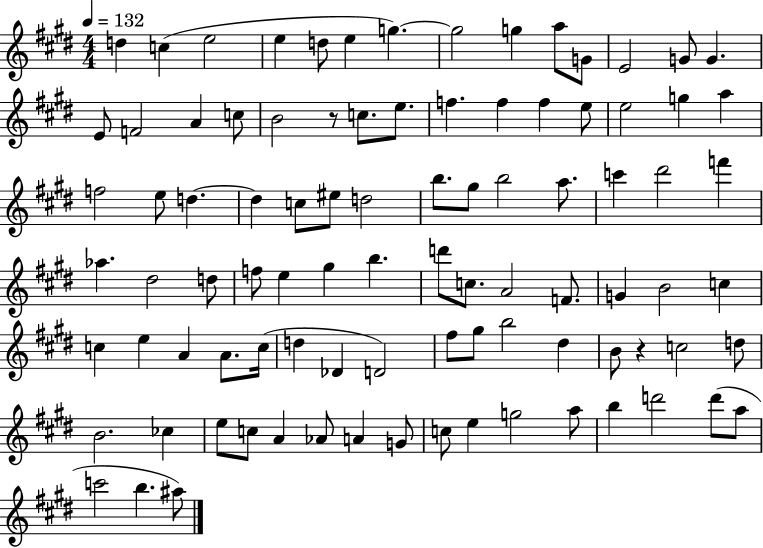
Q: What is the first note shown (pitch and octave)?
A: D5